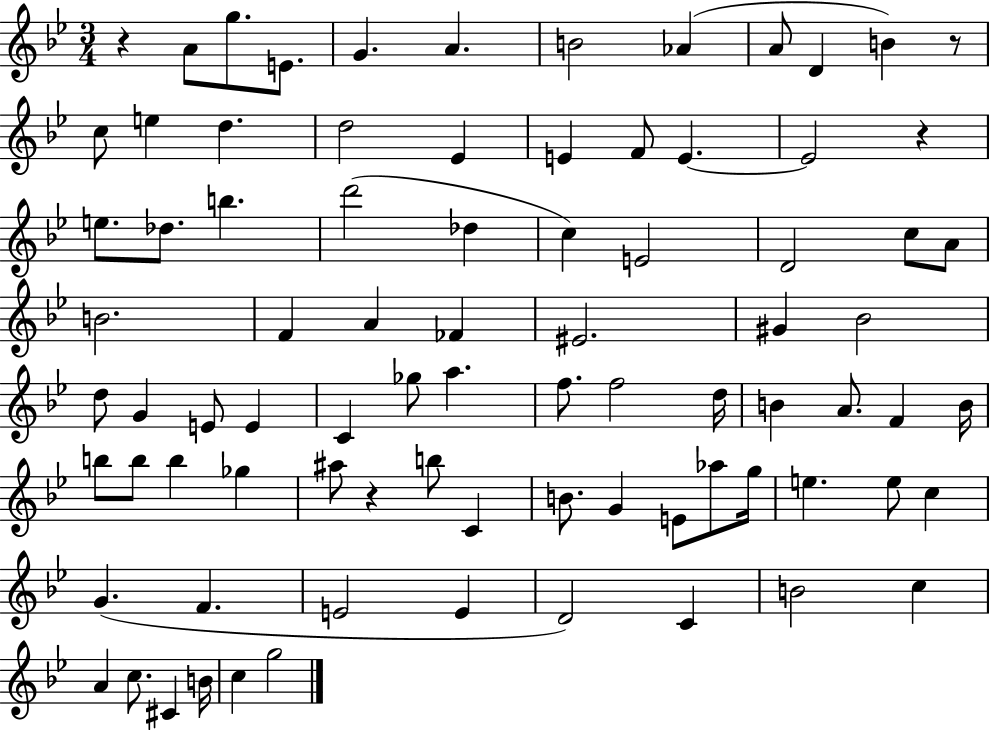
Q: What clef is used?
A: treble